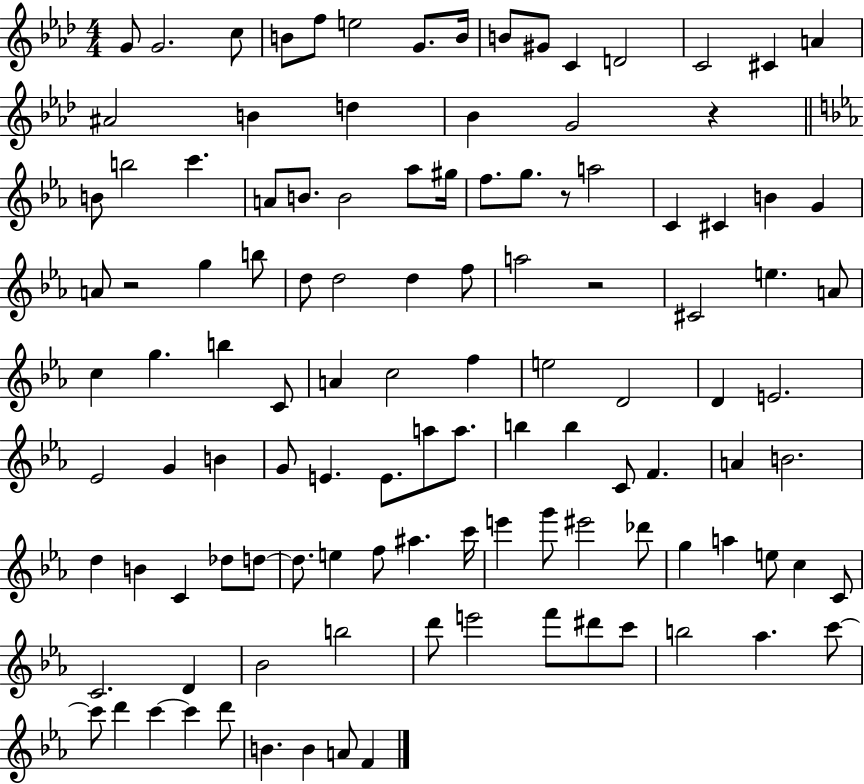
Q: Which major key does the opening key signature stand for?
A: Ab major